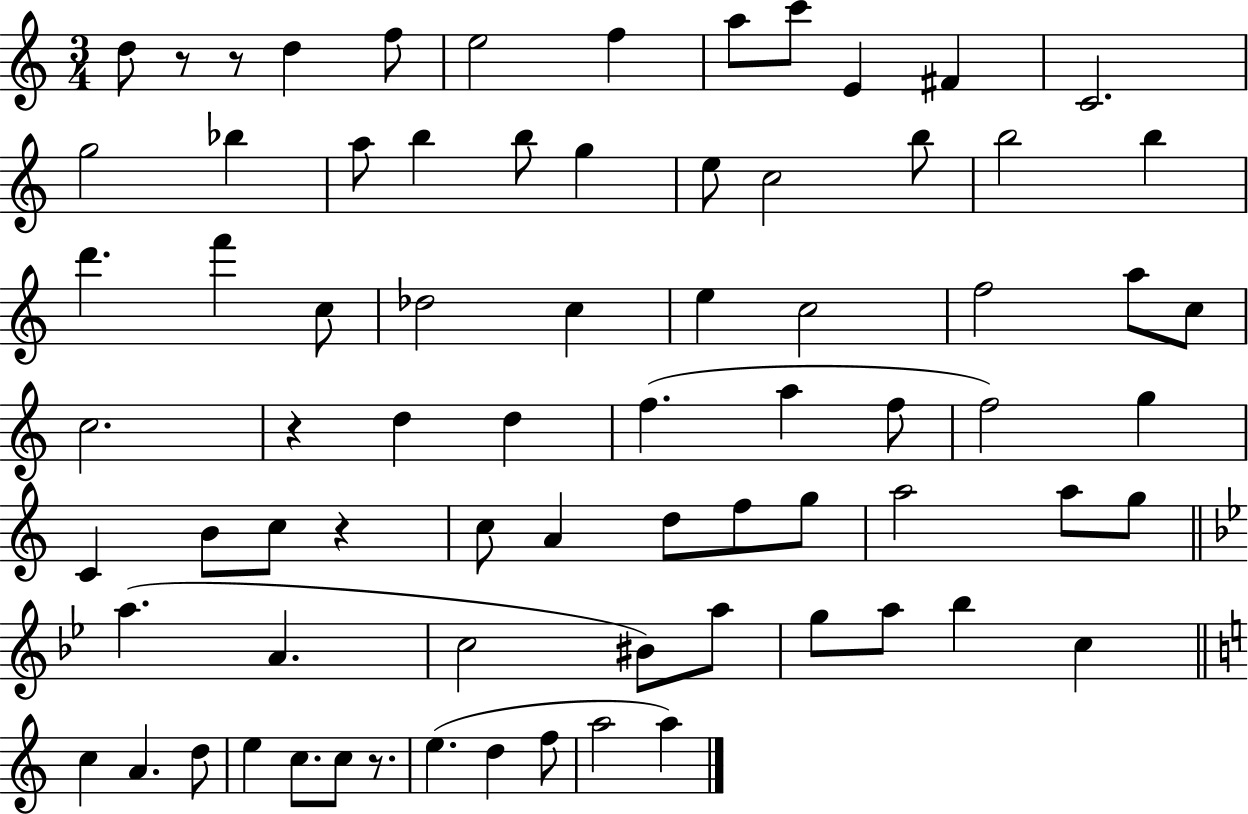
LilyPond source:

{
  \clef treble
  \numericTimeSignature
  \time 3/4
  \key c \major
  d''8 r8 r8 d''4 f''8 | e''2 f''4 | a''8 c'''8 e'4 fis'4 | c'2. | \break g''2 bes''4 | a''8 b''4 b''8 g''4 | e''8 c''2 b''8 | b''2 b''4 | \break d'''4. f'''4 c''8 | des''2 c''4 | e''4 c''2 | f''2 a''8 c''8 | \break c''2. | r4 d''4 d''4 | f''4.( a''4 f''8 | f''2) g''4 | \break c'4 b'8 c''8 r4 | c''8 a'4 d''8 f''8 g''8 | a''2 a''8 g''8 | \bar "||" \break \key bes \major a''4.( a'4. | c''2 bis'8) a''8 | g''8 a''8 bes''4 c''4 | \bar "||" \break \key c \major c''4 a'4. d''8 | e''4 c''8. c''8 r8. | e''4.( d''4 f''8 | a''2 a''4) | \break \bar "|."
}